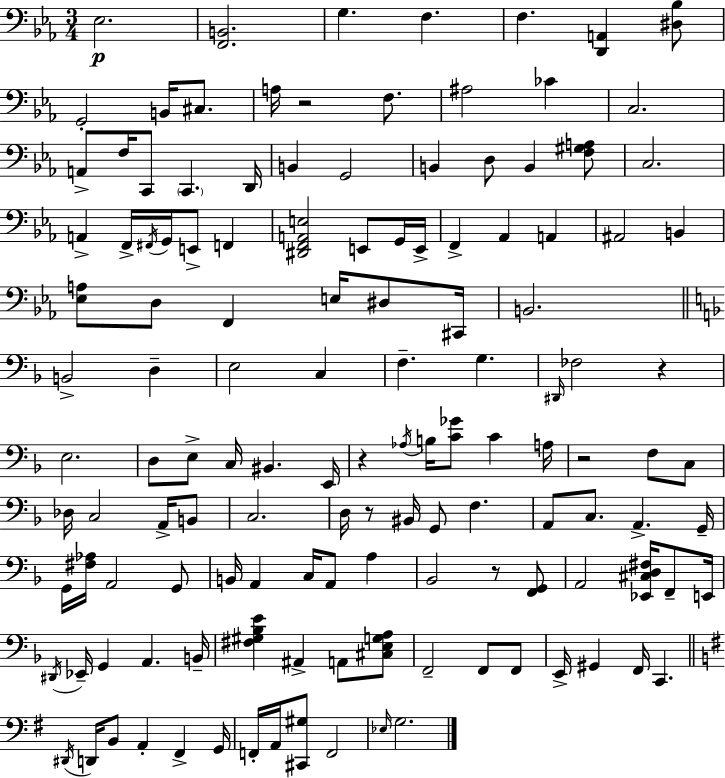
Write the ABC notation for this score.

X:1
T:
M:3/4
L:1/8
K:Eb clef=bass
!p!E,6 | [F,,=B,,]6 | G,3 F,3 | F,3 [D,,=A,,]2 [^D,B,] |
.G,,4 =B,,/2 ^C,3/2 | =A,/2 z4 F,3/2 | ^A,4 _C2 | C,6 |
!accent!=A,, F,/2 C,, C,,3 D,,/2 | =B,,2 G,,4 | =B,,2 D, =B,,2 [F,^G,=A,] | C,6 |
!accent!=A,,2 !accent!F,,/2 {/^F,,/2} G,,/2 !accent!=E,, =F,,2 | [^D,,F,,=A,,=E,]4 =E,, G,,/2 !accent!=E,,/2 | !accent!F,,2 A,,2 =A,,2 | ^A,,4 =B,,2 |
[E,=A,] D, F,,2 =E,/2 ^D, ^C,,/2 | =B,,6 ||
K:F clef=bass
!accent!=B,,4 !tenuto!D,2 | E,4 C,2 | !tenuto!F,3 G,3 | {^D,,/2} _F,4 z2 |
E,6 | D, !accent!E, C,/2 ^B,,3 E,,/2 | z2 {/_A,/2} =B,/2 [C_G] C2 =A,/2 | z4 F, C, |
_D,/2 C,4 !accent!A,,/2 =B,, | C,6 | D,/2 z ^B,,/2 G,, F,3 | A,, C,3/2 !accent!A,,3 !tenuto!G,,/2 |
G,,/2 [^F,_A,]/2 =A,,4 G,, | =B,,/2 A,,2 C,/2 A,, A,2 | B,,4 z [F,,G,,] | A,,4 [_E,,^C,D,^F,]/2 !tenuto!=F,, =E,,/2 |
{/^D,,/2} !tenuto!_E,,/2 G,,2 A,,3 !tenuto!=B,,/2 | [^F,^G,B,E]2 !accent!^A,,2 =A,, [^C,E,=G,=A,] | !tenuto!F,,4 F,, F,, | !accent!E,,/2 ^G,,2 F,,/2 C,,3 ||
K:G clef=bass
{/^D,,/2} =D,,/2 B,, .A,,2 !accent!F,,2 G,,/2 | .=F,,/2 A,,/2 [^C,,^G,] =F,,4 | {_E,/2} G,6 |]